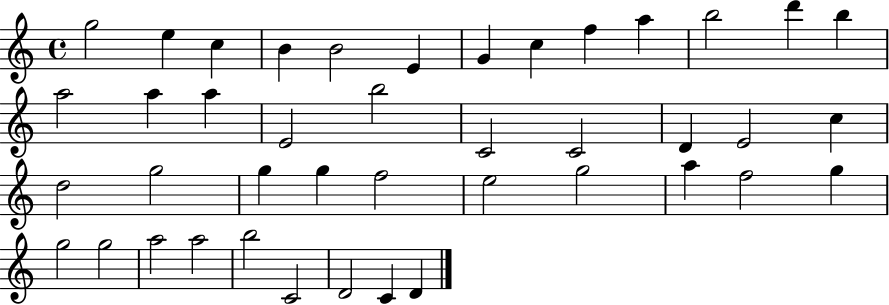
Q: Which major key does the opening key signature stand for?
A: C major